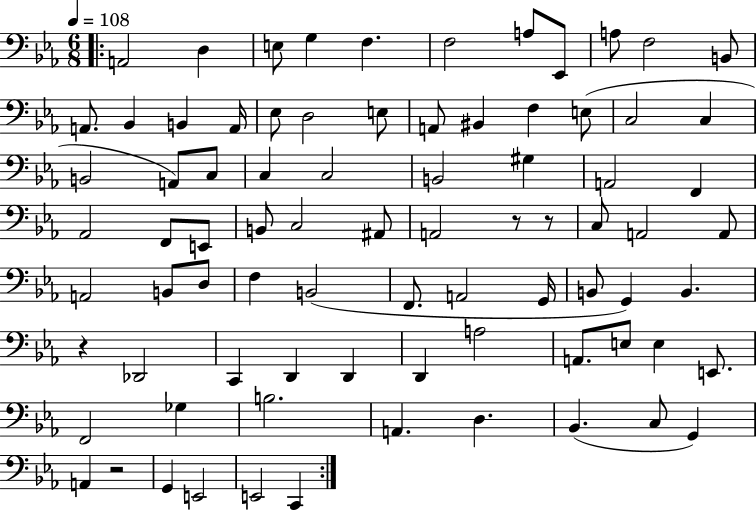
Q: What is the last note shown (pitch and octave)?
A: C2